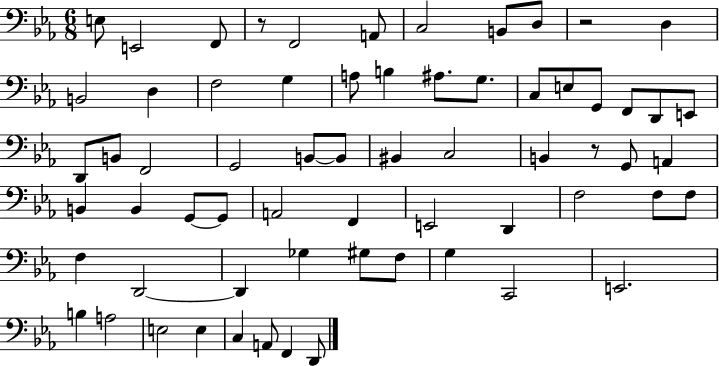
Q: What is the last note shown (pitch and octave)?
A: D2